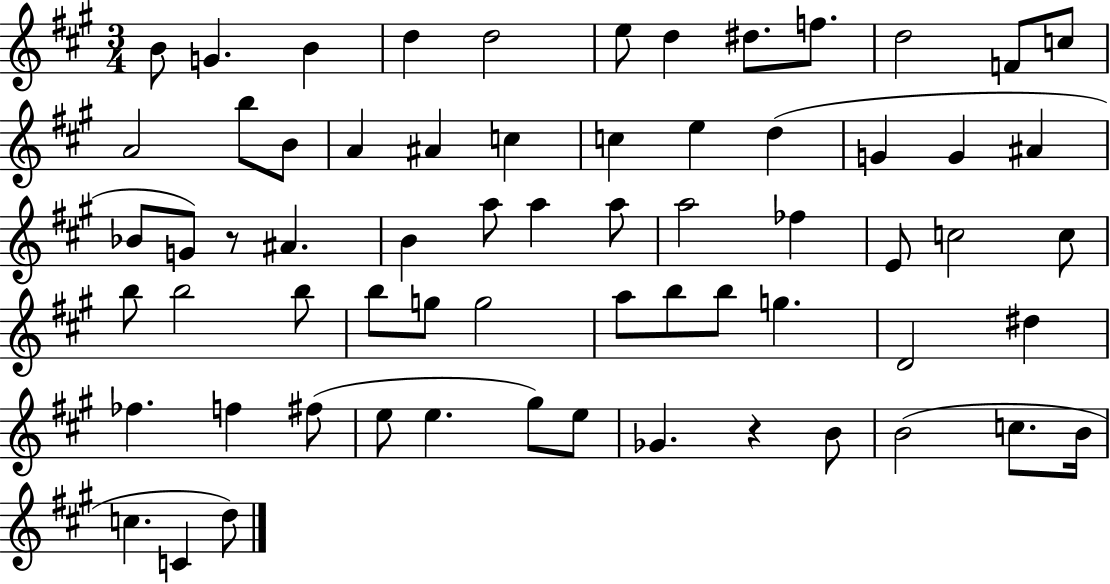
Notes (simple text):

B4/e G4/q. B4/q D5/q D5/h E5/e D5/q D#5/e. F5/e. D5/h F4/e C5/e A4/h B5/e B4/e A4/q A#4/q C5/q C5/q E5/q D5/q G4/q G4/q A#4/q Bb4/e G4/e R/e A#4/q. B4/q A5/e A5/q A5/e A5/h Fb5/q E4/e C5/h C5/e B5/e B5/h B5/e B5/e G5/e G5/h A5/e B5/e B5/e G5/q. D4/h D#5/q Fb5/q. F5/q F#5/e E5/e E5/q. G#5/e E5/e Gb4/q. R/q B4/e B4/h C5/e. B4/s C5/q. C4/q D5/e